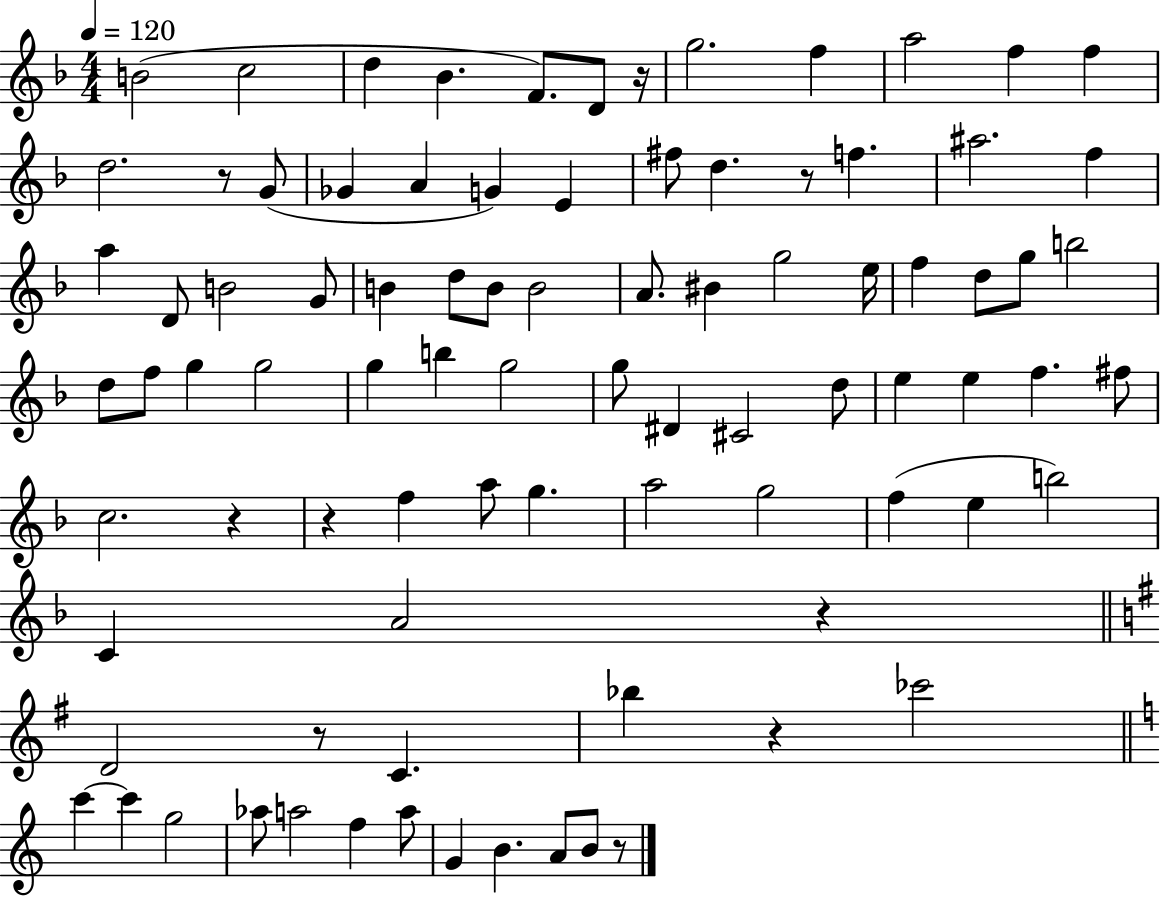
B4/h C5/h D5/q Bb4/q. F4/e. D4/e R/s G5/h. F5/q A5/h F5/q F5/q D5/h. R/e G4/e Gb4/q A4/q G4/q E4/q F#5/e D5/q. R/e F5/q. A#5/h. F5/q A5/q D4/e B4/h G4/e B4/q D5/e B4/e B4/h A4/e. B#4/q G5/h E5/s F5/q D5/e G5/e B5/h D5/e F5/e G5/q G5/h G5/q B5/q G5/h G5/e D#4/q C#4/h D5/e E5/q E5/q F5/q. F#5/e C5/h. R/q R/q F5/q A5/e G5/q. A5/h G5/h F5/q E5/q B5/h C4/q A4/h R/q D4/h R/e C4/q. Bb5/q R/q Cb6/h C6/q C6/q G5/h Ab5/e A5/h F5/q A5/e G4/q B4/q. A4/e B4/e R/e